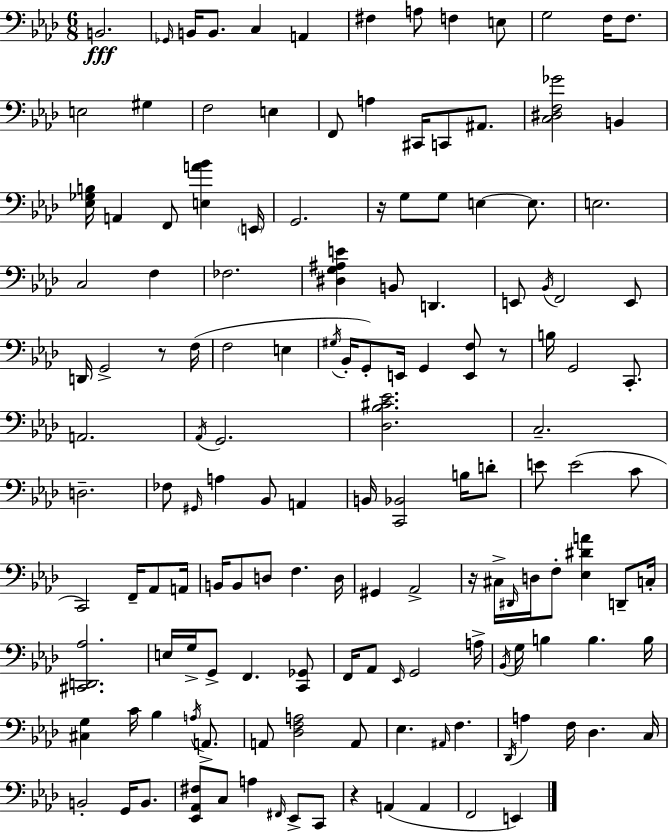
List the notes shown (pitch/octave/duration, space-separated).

B2/h. {Gb2/s} B2/s B2/e. C3/q A2/q F#3/q A3/e F3/q E3/e G3/h F3/s F3/e. E3/h G#3/q F3/h E3/q F2/e A3/q C#2/s C2/e A#2/e. [C3,D#3,F3,Gb4]/h B2/q [Eb3,Gb3,B3]/s A2/q F2/e [E3,A4,Bb4]/q E2/s G2/h. R/s G3/e G3/e E3/q E3/e. E3/h. C3/h F3/q Fb3/h. [D#3,G3,A#3,E4]/q B2/e D2/q. E2/e {Bb2/s} F2/h E2/e D2/s G2/h R/e F3/s F3/h E3/q {G#3/s} Bb2/s G2/e E2/s G2/q [E2,F3]/e R/e B3/s G2/h C2/e. A2/h. {Ab2/s} G2/h. [Db3,Bb3,C#4,Eb4]/h. C3/h. D3/h. Fb3/e {G#2/s} A3/q Bb2/e A2/q B2/s [C2,Bb2]/h B3/s D4/e E4/e E4/h C4/e C2/h F2/s Ab2/e A2/s B2/s B2/e D3/e F3/q. D3/s G#2/q Ab2/h R/s C#3/s {D#2/s} D3/s F3/e [Eb3,D#4,A4]/q D2/e C3/s [C#2,D2,Ab3]/h. E3/s G3/s G2/e F2/q. [C2,Gb2]/e F2/s Ab2/e {Eb2/s} G2/h A3/s {Bb2/s} G3/s B3/q B3/q. B3/s [C#3,G3]/q C4/s Bb3/q {A3/s} A2/e. A2/e [Db3,F3,A3]/h A2/e Eb3/q. {A#2/s} F3/q. {Db2/s} A3/q F3/s Db3/q. C3/s B2/h G2/s B2/e. [Eb2,Ab2,F#3]/e C3/e A3/q {F#2/s} Eb2/e C2/e R/q A2/q A2/q F2/h E2/q